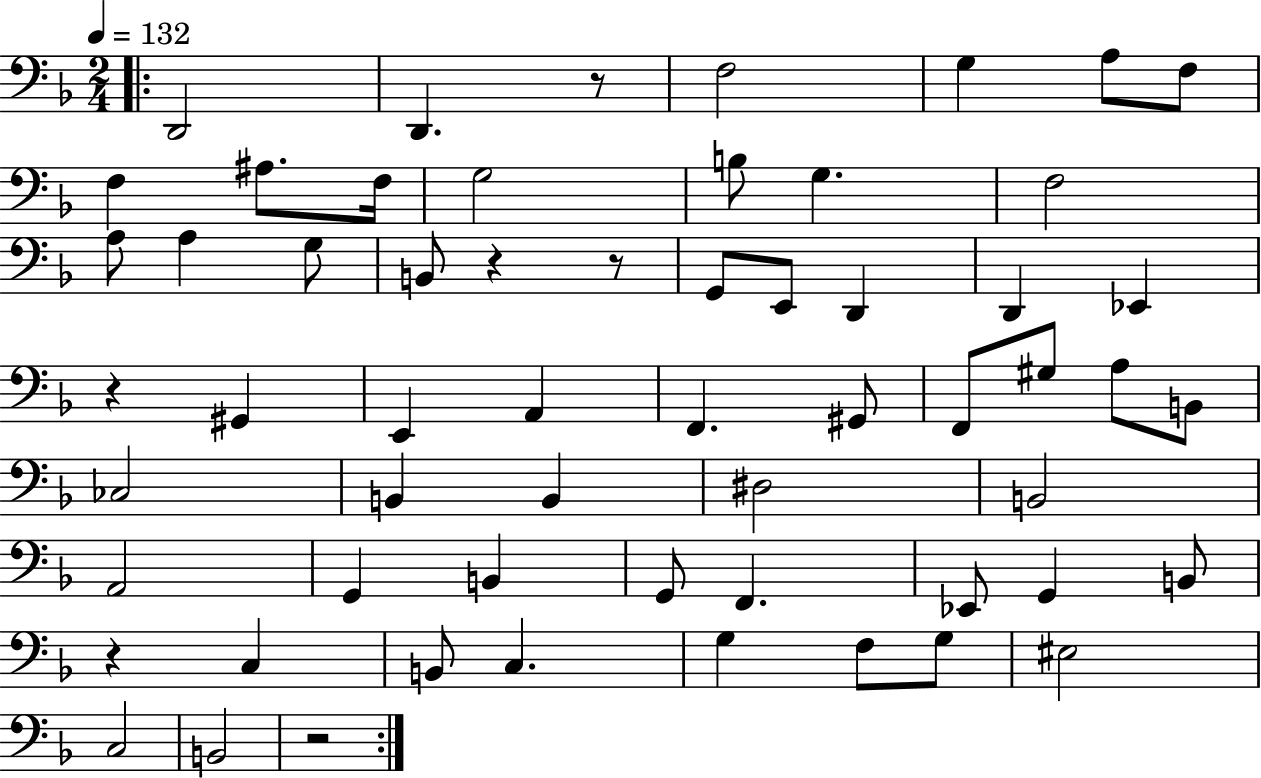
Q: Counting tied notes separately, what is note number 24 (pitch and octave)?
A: E2